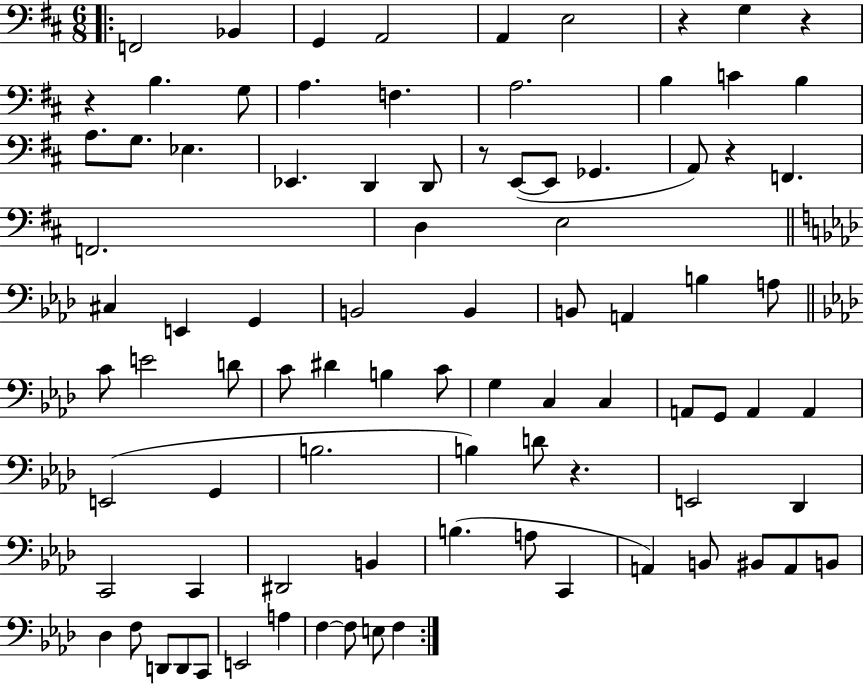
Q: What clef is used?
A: bass